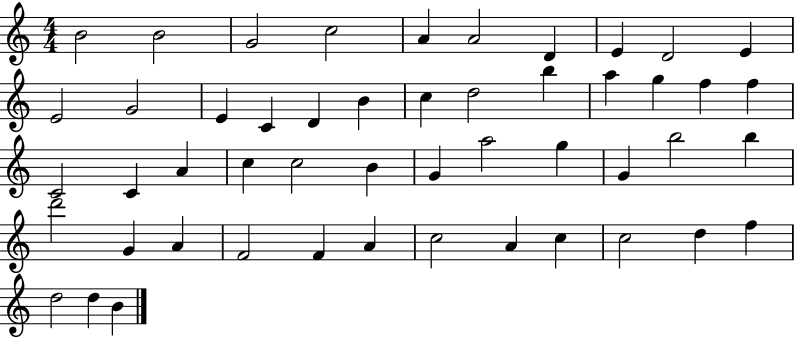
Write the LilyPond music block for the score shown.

{
  \clef treble
  \numericTimeSignature
  \time 4/4
  \key c \major
  b'2 b'2 | g'2 c''2 | a'4 a'2 d'4 | e'4 d'2 e'4 | \break e'2 g'2 | e'4 c'4 d'4 b'4 | c''4 d''2 b''4 | a''4 g''4 f''4 f''4 | \break c'2 c'4 a'4 | c''4 c''2 b'4 | g'4 a''2 g''4 | g'4 b''2 b''4 | \break d'''2 g'4 a'4 | f'2 f'4 a'4 | c''2 a'4 c''4 | c''2 d''4 f''4 | \break d''2 d''4 b'4 | \bar "|."
}